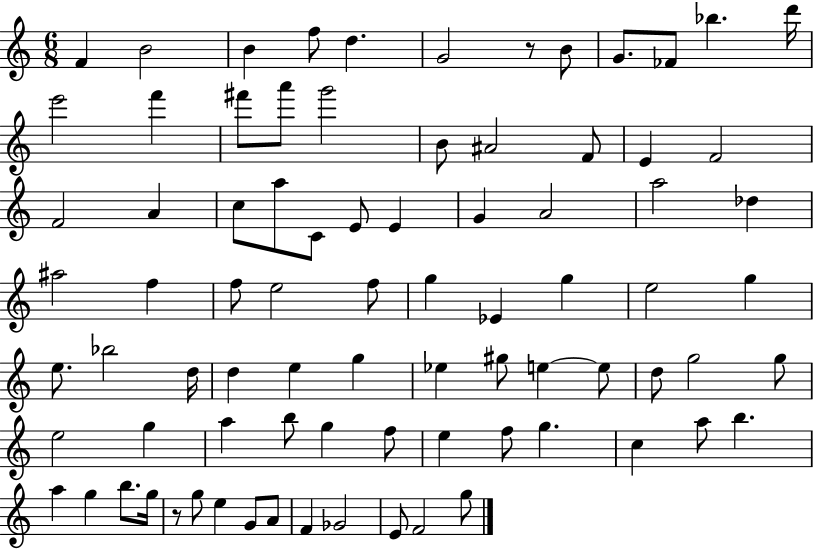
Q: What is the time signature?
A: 6/8